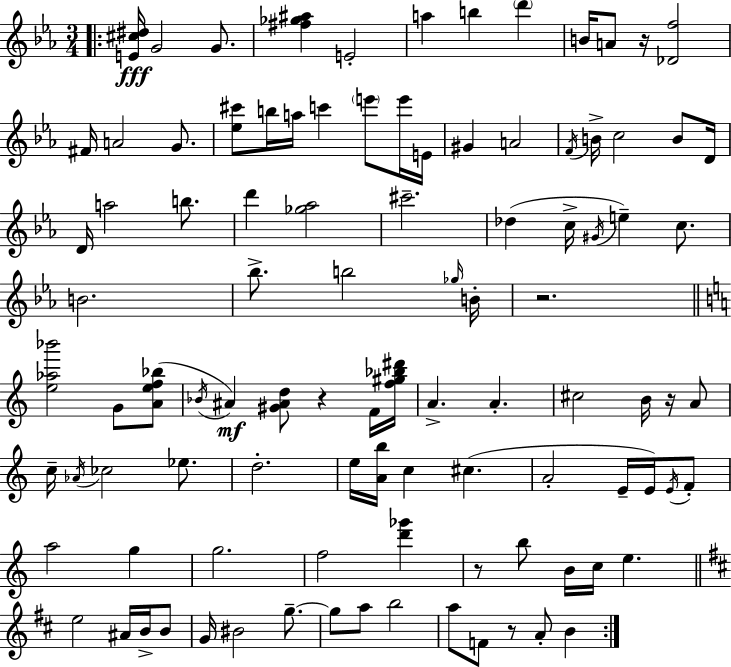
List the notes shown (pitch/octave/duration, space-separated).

[E4,C#5,D#5]/s G4/h G4/e. [F#5,Gb5,A#5]/q E4/h A5/q B5/q D6/q B4/s A4/e R/s [Db4,F5]/h F#4/s A4/h G4/e. [Eb5,C#6]/e B5/s A5/s C6/q E6/e E6/s E4/s G#4/q A4/h {F4/s} B4/s C5/h B4/e D4/s D4/s A5/h B5/e. D6/q [Gb5,Ab5]/h C#6/h. Db5/q C5/s {G#4/s} E5/q C5/e. B4/h. Bb5/e. B5/h {Gb5/s} B4/s R/h. [E5,Ab5,Bb6]/h G4/e [A4,E5,F5,Bb5]/e {Bb4/s} A#4/q [G#4,A#4,D5]/e R/q F4/s [F5,G#5,Bb5,D#6]/s A4/q. A4/q. C#5/h B4/s R/s A4/e C5/s {Ab4/s} Cb5/h Eb5/e. D5/h. E5/s [A4,B5]/s C5/q C#5/q. A4/h E4/s E4/s {E4/s} F4/e A5/h G5/q G5/h. F5/h [D6,Gb6]/q R/e B5/e B4/s C5/s E5/q. E5/h A#4/s B4/s B4/e G4/s B#4/h G5/e. G5/e A5/e B5/h A5/e F4/e R/e A4/e B4/q